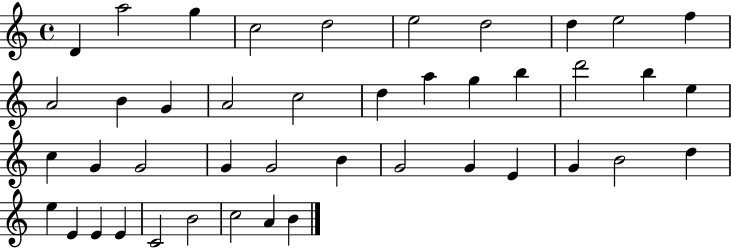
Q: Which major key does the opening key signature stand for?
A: C major